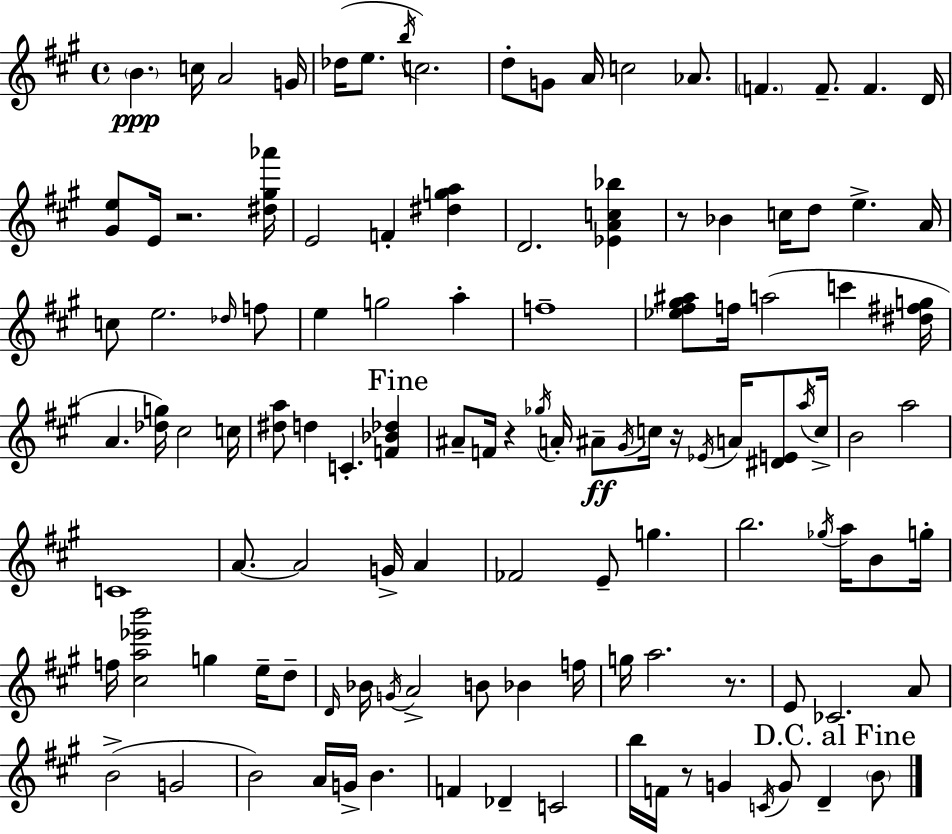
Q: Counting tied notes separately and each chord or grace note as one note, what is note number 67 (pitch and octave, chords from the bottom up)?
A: A4